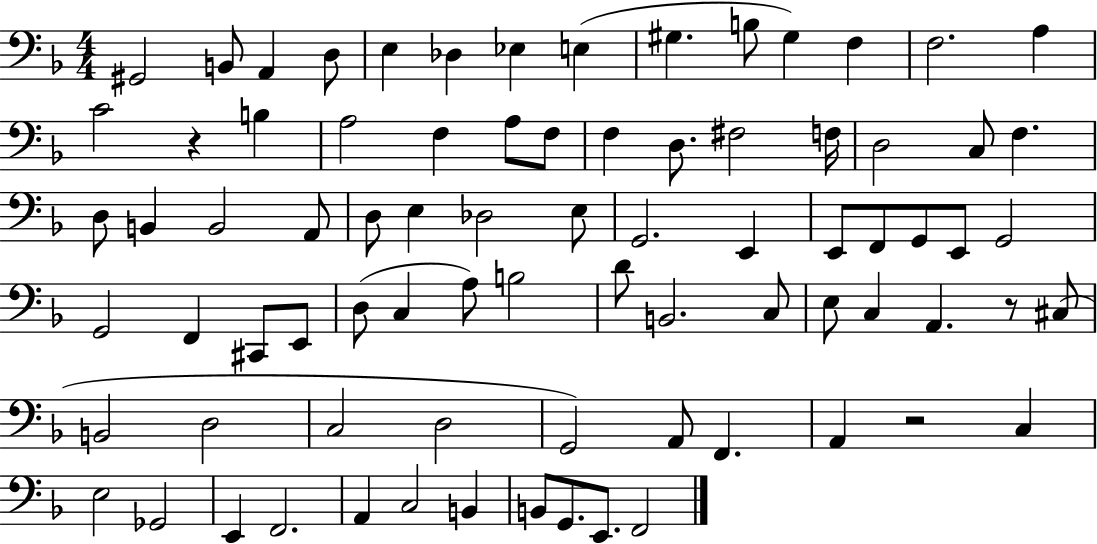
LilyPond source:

{
  \clef bass
  \numericTimeSignature
  \time 4/4
  \key f \major
  gis,2 b,8 a,4 d8 | e4 des4 ees4 e4( | gis4. b8 gis4) f4 | f2. a4 | \break c'2 r4 b4 | a2 f4 a8 f8 | f4 d8. fis2 f16 | d2 c8 f4. | \break d8 b,4 b,2 a,8 | d8 e4 des2 e8 | g,2. e,4 | e,8 f,8 g,8 e,8 g,2 | \break g,2 f,4 cis,8 e,8 | d8( c4 a8) b2 | d'8 b,2. c8 | e8 c4 a,4. r8 cis8( | \break b,2 d2 | c2 d2 | g,2) a,8 f,4. | a,4 r2 c4 | \break e2 ges,2 | e,4 f,2. | a,4 c2 b,4 | b,8 g,8. e,8. f,2 | \break \bar "|."
}